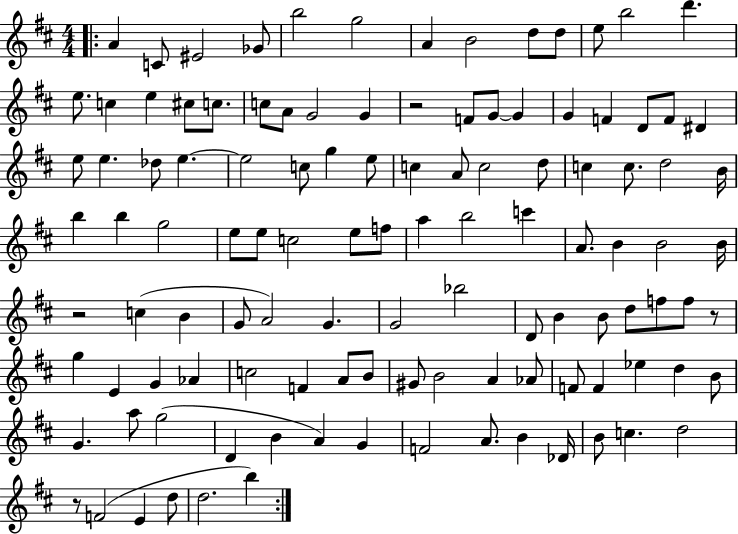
A4/q C4/e E#4/h Gb4/e B5/h G5/h A4/q B4/h D5/e D5/e E5/e B5/h D6/q. E5/e. C5/q E5/q C#5/e C5/e. C5/e A4/e G4/h G4/q R/h F4/e G4/e G4/q G4/q F4/q D4/e F4/e D#4/q E5/e E5/q. Db5/e E5/q. E5/h C5/e G5/q E5/e C5/q A4/e C5/h D5/e C5/q C5/e. D5/h B4/s B5/q B5/q G5/h E5/e E5/e C5/h E5/e F5/e A5/q B5/h C6/q A4/e. B4/q B4/h B4/s R/h C5/q B4/q G4/e A4/h G4/q. G4/h Bb5/h D4/e B4/q B4/e D5/e F5/e F5/e R/e G5/q E4/q G4/q Ab4/q C5/h F4/q A4/e B4/e G#4/e B4/h A4/q Ab4/e F4/e F4/q Eb5/q D5/q B4/e G4/q. A5/e G5/h D4/q B4/q A4/q G4/q F4/h A4/e. B4/q Db4/s B4/e C5/q. D5/h R/e F4/h E4/q D5/e D5/h. B5/q